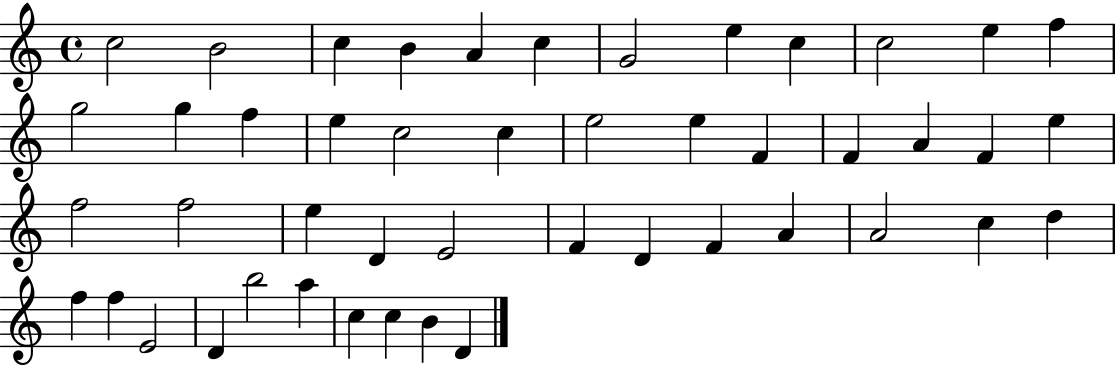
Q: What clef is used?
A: treble